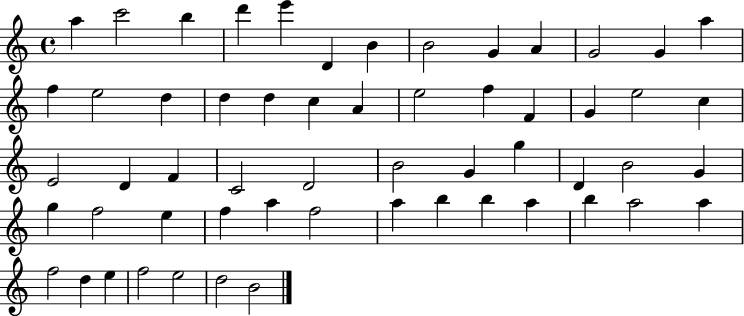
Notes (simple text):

A5/q C6/h B5/q D6/q E6/q D4/q B4/q B4/h G4/q A4/q G4/h G4/q A5/q F5/q E5/h D5/q D5/q D5/q C5/q A4/q E5/h F5/q F4/q G4/q E5/h C5/q E4/h D4/q F4/q C4/h D4/h B4/h G4/q G5/q D4/q B4/h G4/q G5/q F5/h E5/q F5/q A5/q F5/h A5/q B5/q B5/q A5/q B5/q A5/h A5/q F5/h D5/q E5/q F5/h E5/h D5/h B4/h